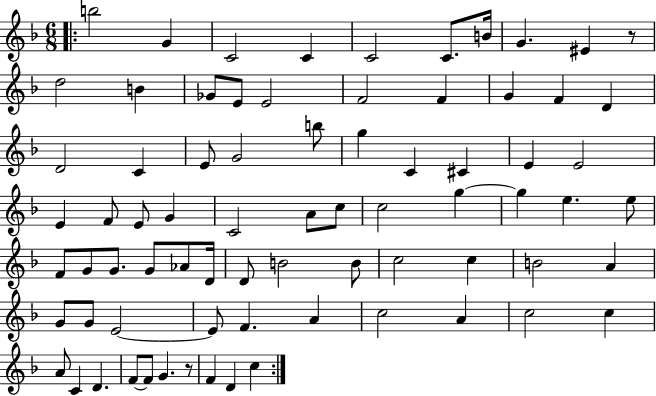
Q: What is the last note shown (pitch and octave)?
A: C5